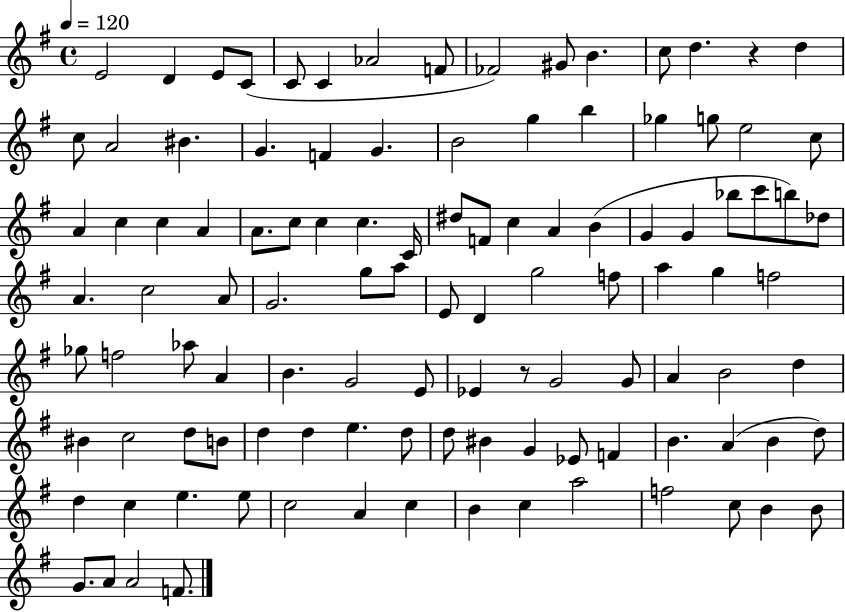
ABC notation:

X:1
T:
M:C
L:1/8
Q:1/4=120
K:G
E4 D2 E (C | C C2 _A4 =F | _F4) ^G B3 | c d3 z2 d2 |
c A4 ^B3 | G3 =F2 G3 | B4 g2 b2 | _g2 =g e4 c |
A2 c2 c2 A2 | A3/2 c c2 c3 C/2 | ^d =F c2 A2 (B2 | G2 G2 _b c' =b) _d |
A3 c4 A | G6 g a | E D2 g4 =f | a2 g2 =f4 |
_g =f4 _a =A2 | B3 G4 E | _E2 z G4 G | A2 B4 d2 |
^B2 c4 d =B | d2 d2 e3 d | d ^B2 G2 _E =F2 | B3 (A2 B2 d) |
d2 c2 e3 e | c4 A2 c2 | B2 c2 a4 | =f4 c B2 B |
G3/2 A A4 =F3/2 |]